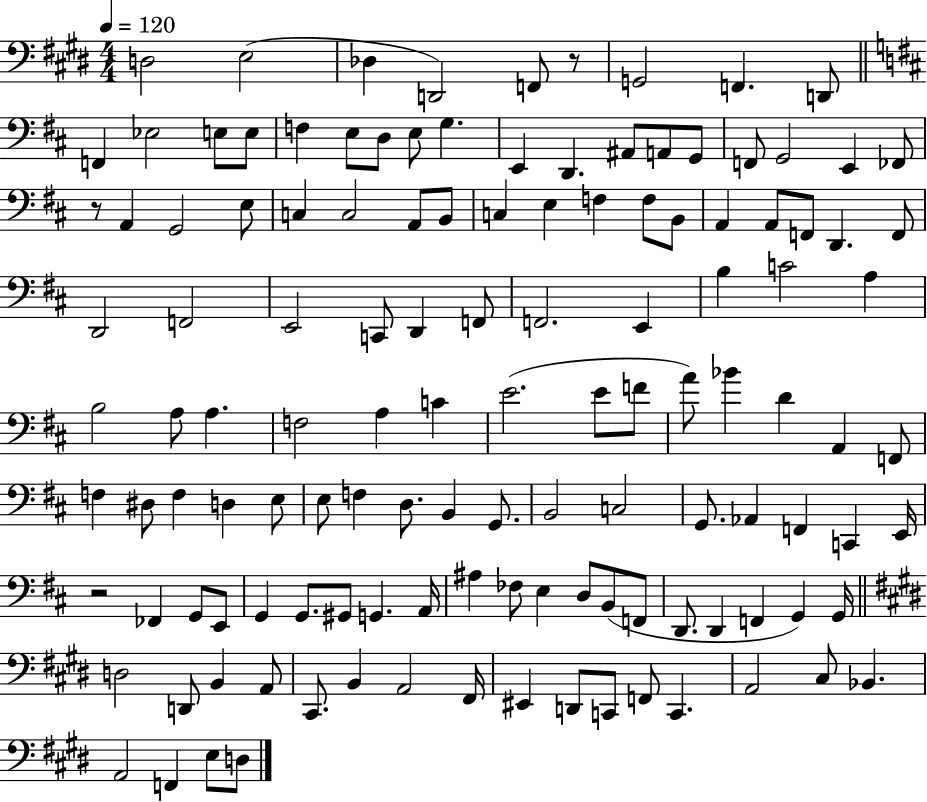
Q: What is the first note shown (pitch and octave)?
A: D3